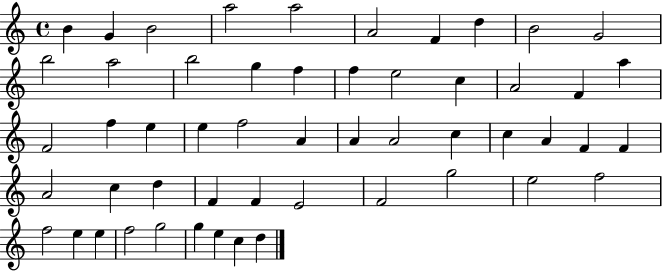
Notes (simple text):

B4/q G4/q B4/h A5/h A5/h A4/h F4/q D5/q B4/h G4/h B5/h A5/h B5/h G5/q F5/q F5/q E5/h C5/q A4/h F4/q A5/q F4/h F5/q E5/q E5/q F5/h A4/q A4/q A4/h C5/q C5/q A4/q F4/q F4/q A4/h C5/q D5/q F4/q F4/q E4/h F4/h G5/h E5/h F5/h F5/h E5/q E5/q F5/h G5/h G5/q E5/q C5/q D5/q